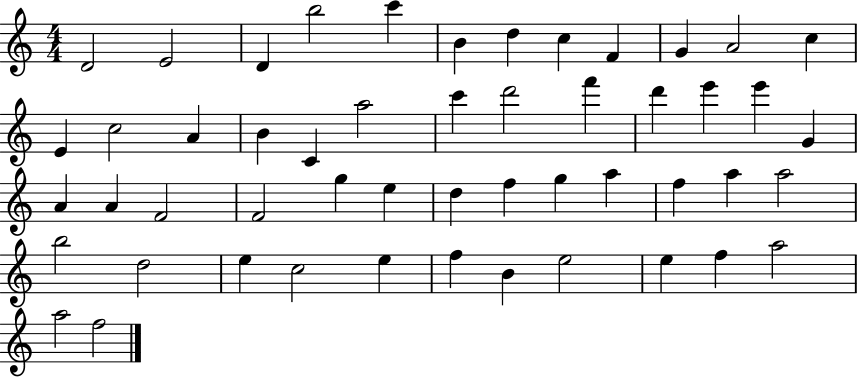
X:1
T:
M:4/4
L:1/8
K:C
D4 E4 | D2 b4 c'2 | B2 d2 c2 F2 | G2 A4 c2 |
E2 c4 A2 | B2 C2 a4 | c'2 d'4 f'2 | d'2 e'2 e'2 G2 |
A2 A2 F4 | F4 g2 e2 | d2 f2 g2 a2 | f2 a2 a4 |
b4 d4 | e2 c4 e2 | f2 B2 e4 | e2 f2 a4 |
a4 f4 |]